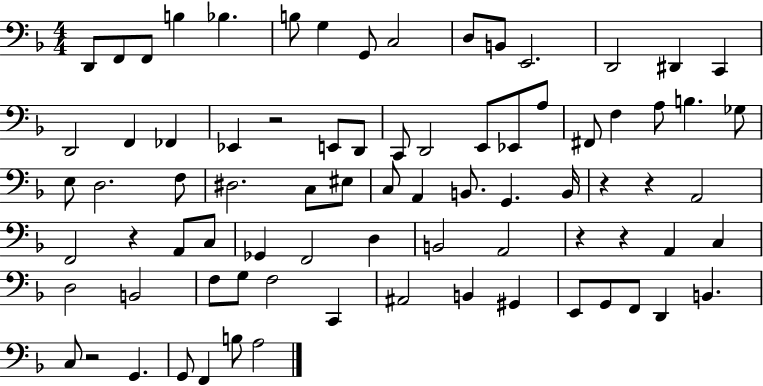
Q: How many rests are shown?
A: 7